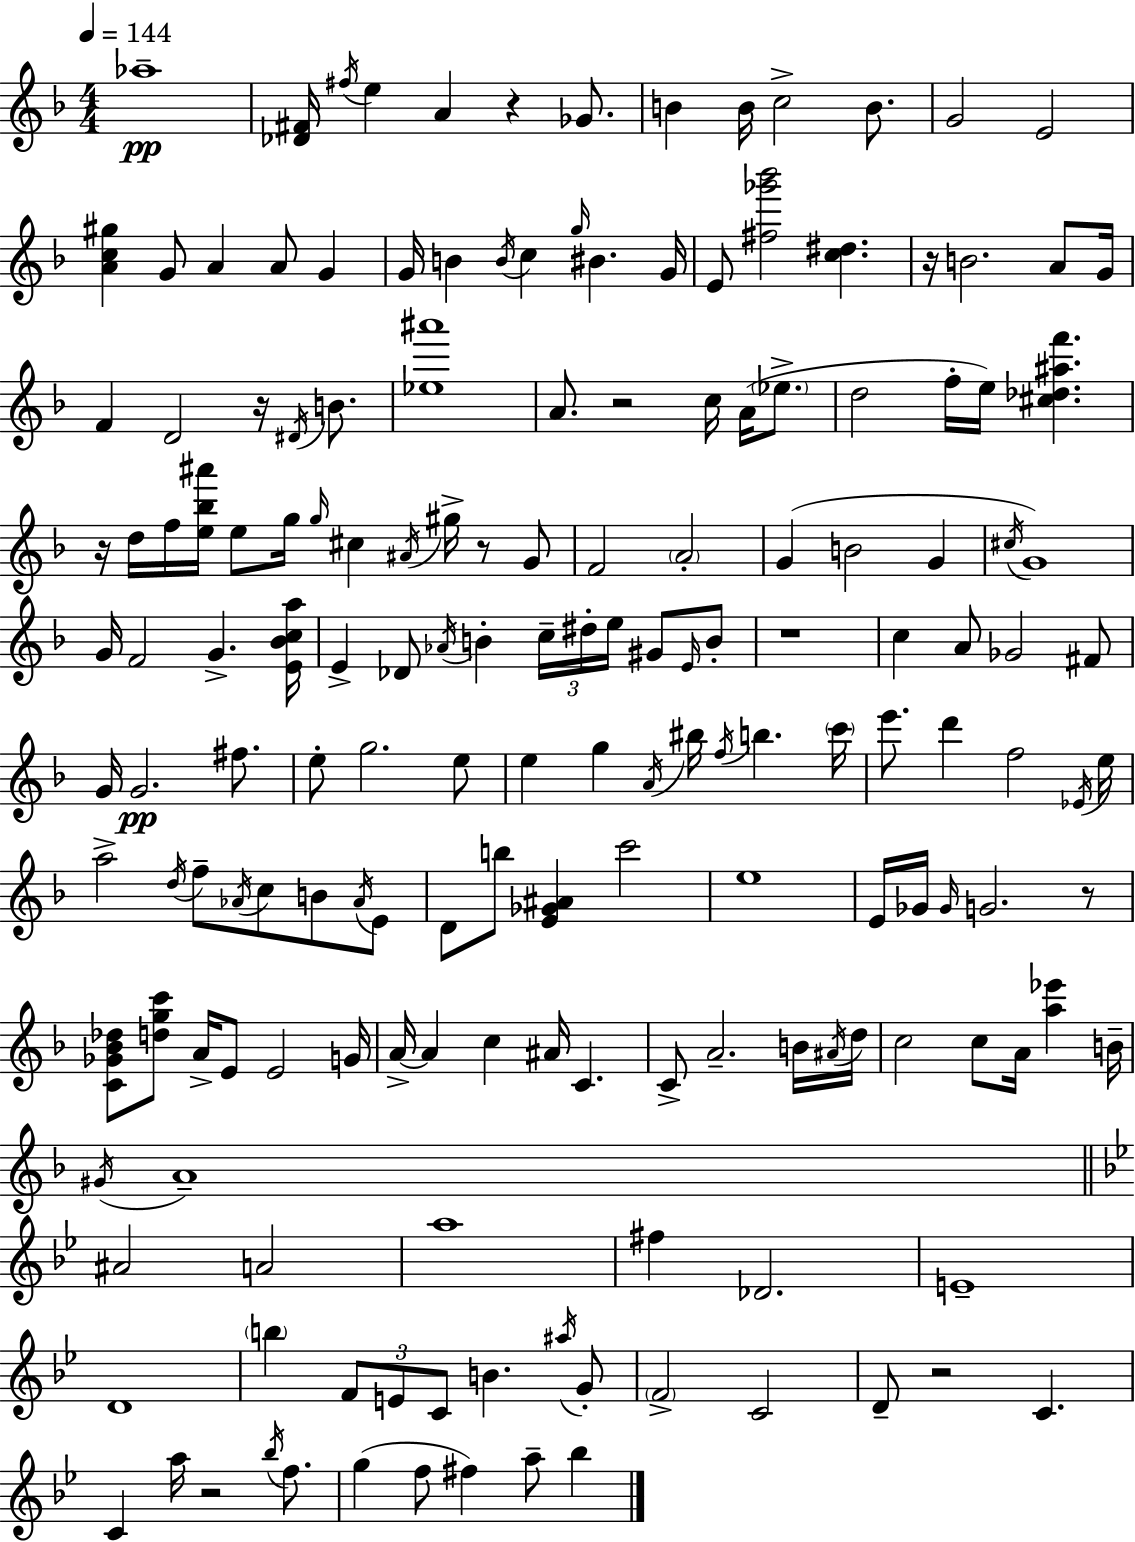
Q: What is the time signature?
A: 4/4